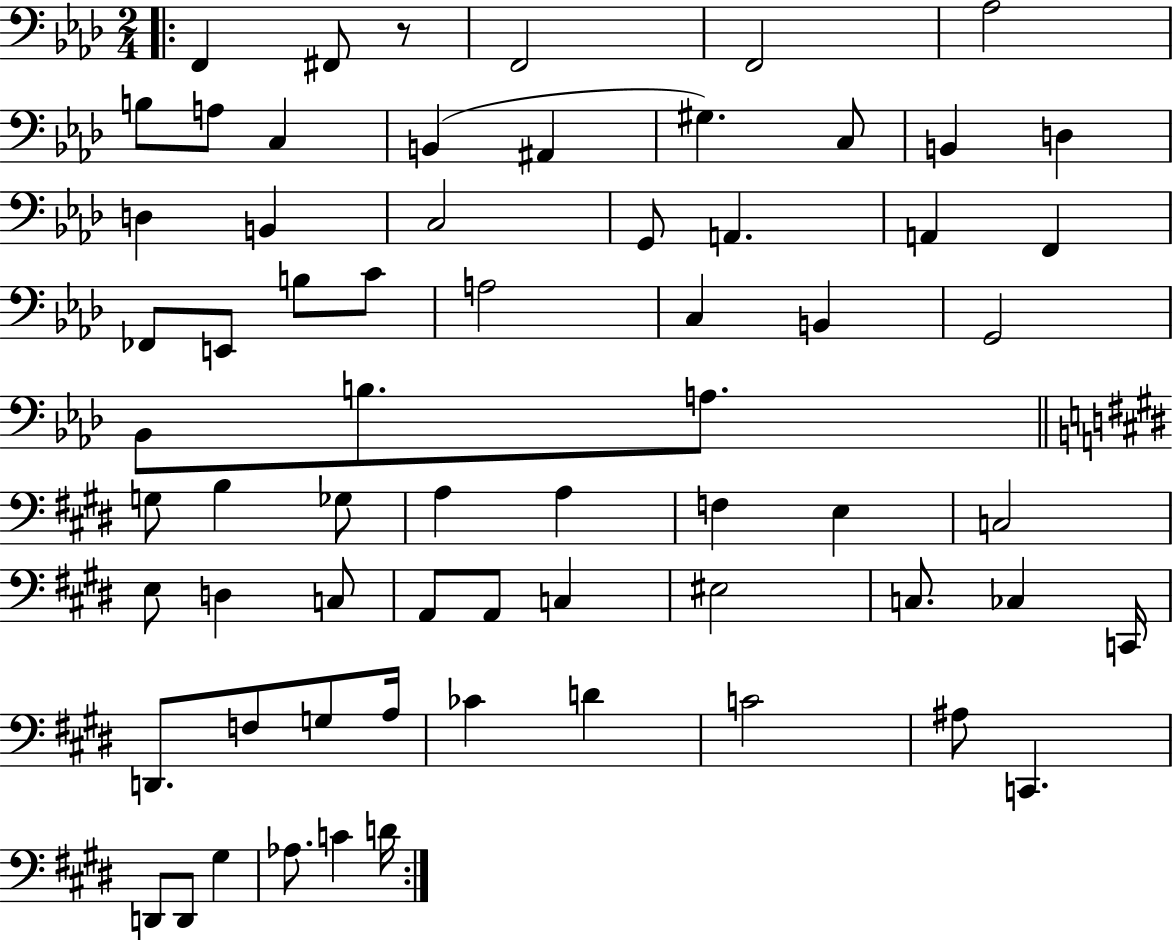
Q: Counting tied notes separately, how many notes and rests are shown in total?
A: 66